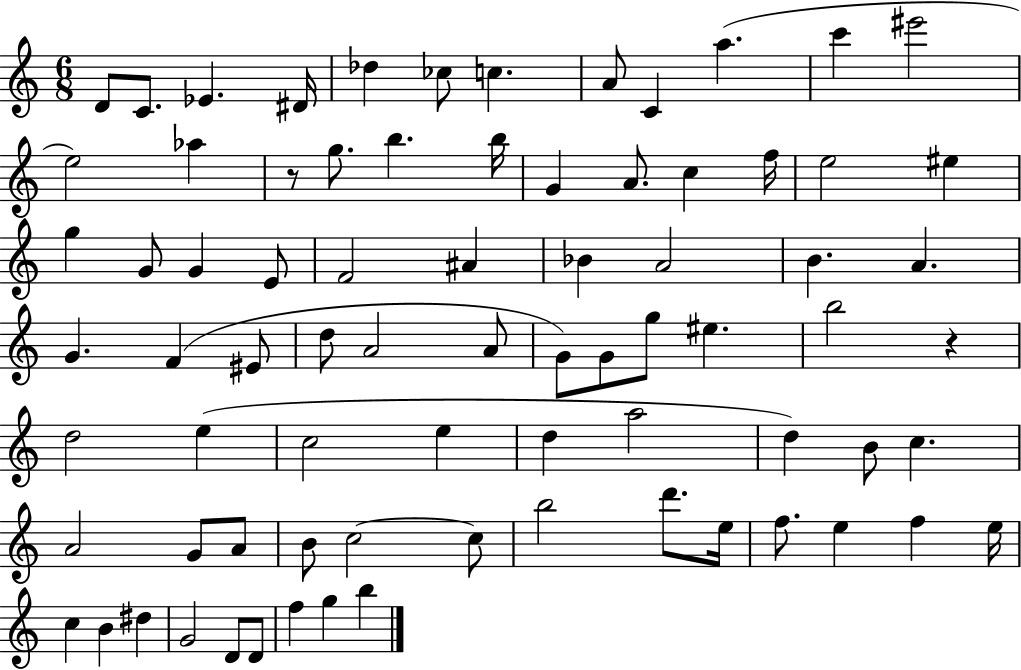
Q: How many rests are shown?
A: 2